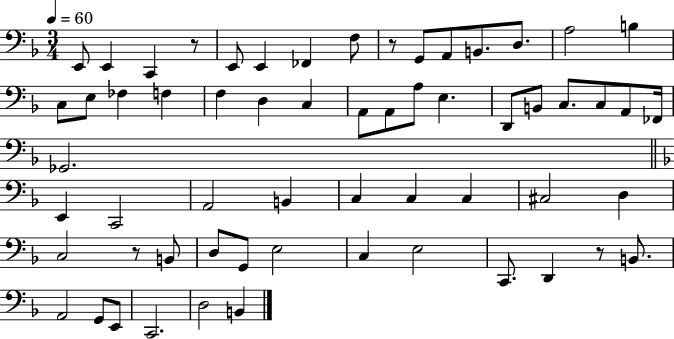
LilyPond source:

{
  \clef bass
  \numericTimeSignature
  \time 3/4
  \key f \major
  \tempo 4 = 60
  e,8 e,4 c,4 r8 | e,8 e,4 fes,4 f8 | r8 g,8 a,8 b,8. d8. | a2 b4 | \break c8 e8 fes4 f4 | f4 d4 c4 | a,8 a,8 a8 e4. | d,8 b,8 c8. c8 a,8 fes,16 | \break ges,2. | \bar "||" \break \key d \minor e,4 c,2 | a,2 b,4 | c4 c4 c4 | cis2 d4 | \break c2 r8 b,8 | d8 g,8 e2 | c4 e2 | c,8. d,4 r8 b,8. | \break a,2 g,8 e,8 | c,2. | d2 b,4 | \bar "|."
}